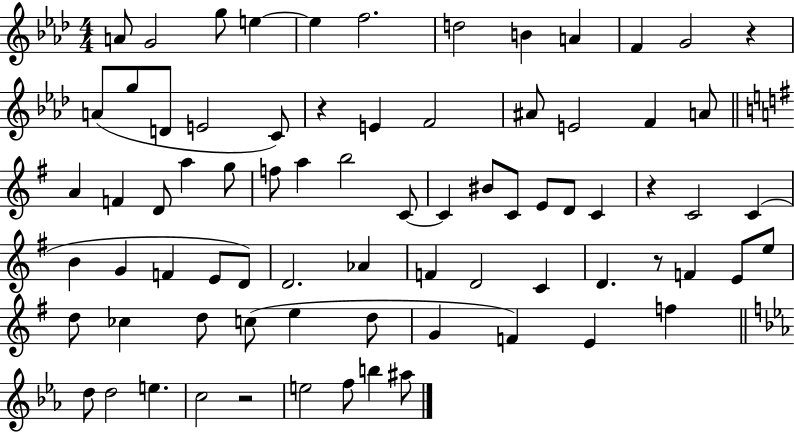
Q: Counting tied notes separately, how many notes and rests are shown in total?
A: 76